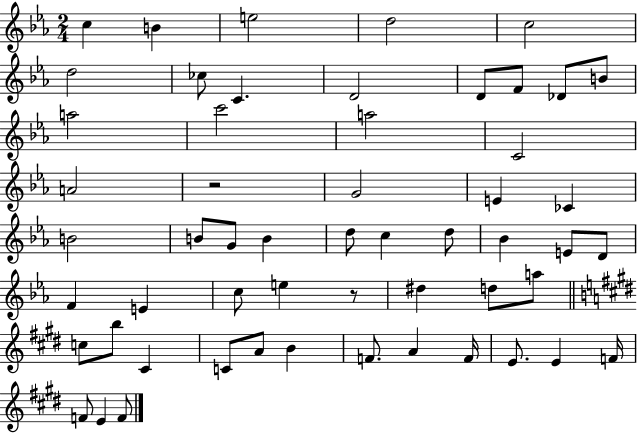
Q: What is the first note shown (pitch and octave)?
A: C5